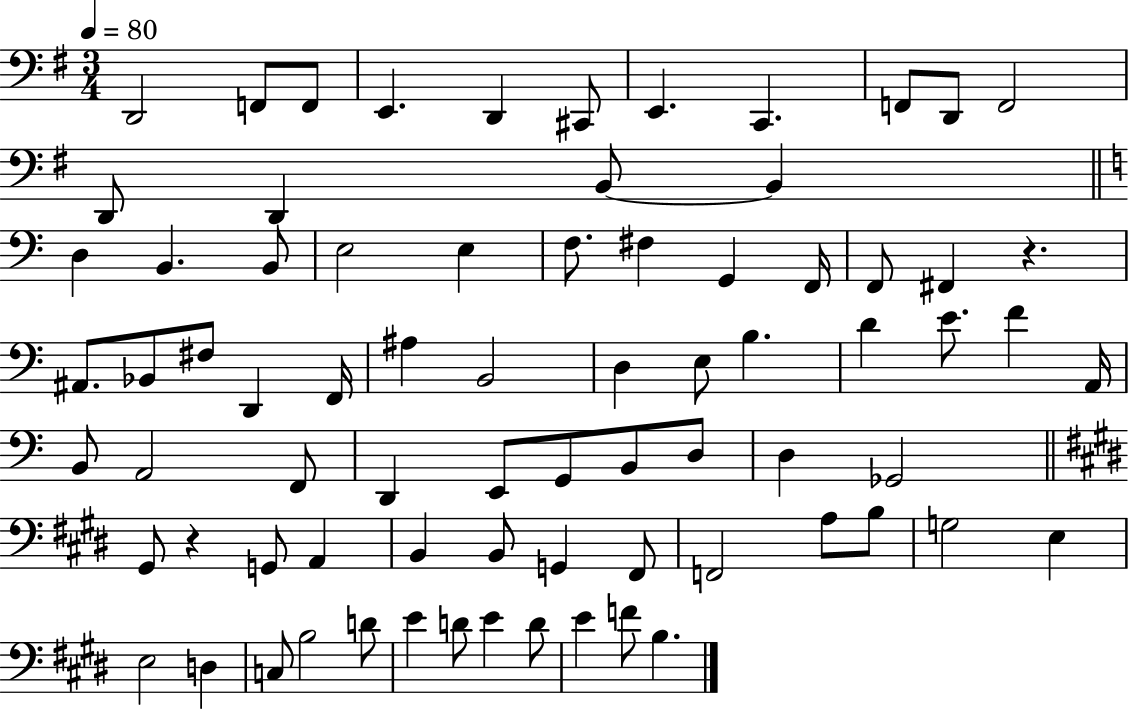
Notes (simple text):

D2/h F2/e F2/e E2/q. D2/q C#2/e E2/q. C2/q. F2/e D2/e F2/h D2/e D2/q B2/e B2/q D3/q B2/q. B2/e E3/h E3/q F3/e. F#3/q G2/q F2/s F2/e F#2/q R/q. A#2/e. Bb2/e F#3/e D2/q F2/s A#3/q B2/h D3/q E3/e B3/q. D4/q E4/e. F4/q A2/s B2/e A2/h F2/e D2/q E2/e G2/e B2/e D3/e D3/q Gb2/h G#2/e R/q G2/e A2/q B2/q B2/e G2/q F#2/e F2/h A3/e B3/e G3/h E3/q E3/h D3/q C3/e B3/h D4/e E4/q D4/e E4/q D4/e E4/q F4/e B3/q.